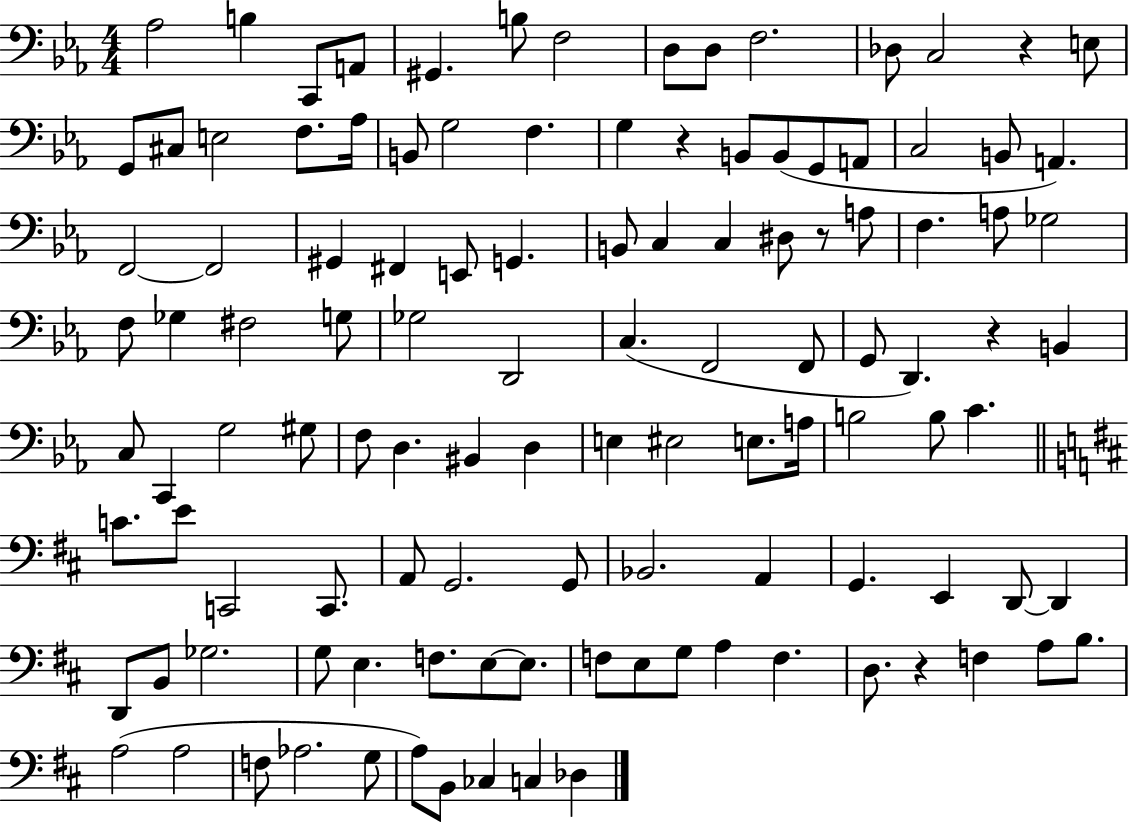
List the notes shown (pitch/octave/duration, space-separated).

Ab3/h B3/q C2/e A2/e G#2/q. B3/e F3/h D3/e D3/e F3/h. Db3/e C3/h R/q E3/e G2/e C#3/e E3/h F3/e. Ab3/s B2/e G3/h F3/q. G3/q R/q B2/e B2/e G2/e A2/e C3/h B2/e A2/q. F2/h F2/h G#2/q F#2/q E2/e G2/q. B2/e C3/q C3/q D#3/e R/e A3/e F3/q. A3/e Gb3/h F3/e Gb3/q F#3/h G3/e Gb3/h D2/h C3/q. F2/h F2/e G2/e D2/q. R/q B2/q C3/e C2/q G3/h G#3/e F3/e D3/q. B#2/q D3/q E3/q E#3/h E3/e. A3/s B3/h B3/e C4/q. C4/e. E4/e C2/h C2/e. A2/e G2/h. G2/e Bb2/h. A2/q G2/q. E2/q D2/e D2/q D2/e B2/e Gb3/h. G3/e E3/q. F3/e. E3/e E3/e. F3/e E3/e G3/e A3/q F3/q. D3/e. R/q F3/q A3/e B3/e. A3/h A3/h F3/e Ab3/h. G3/e A3/e B2/e Cb3/q C3/q Db3/q